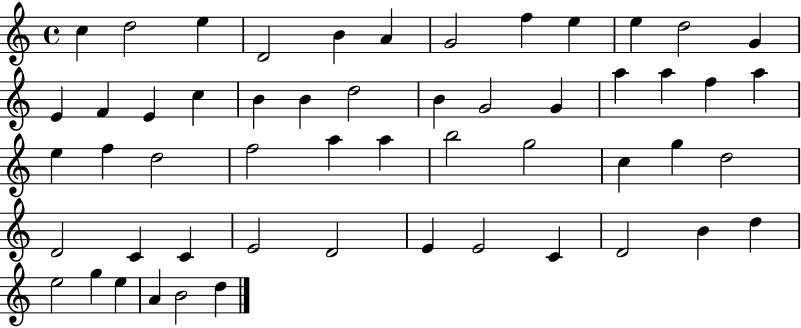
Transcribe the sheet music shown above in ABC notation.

X:1
T:
M:C
L:1/8
K:C
c2 d4 e2 | D4 B2 A2 | G4 f2 e2 | e2 d4 G2 |
E2 F2 E2 c2 | B2 B2 d4 | B2 G4 G2 | a2 a2 f2 a2 |
e2 f2 d4 | f4 a2 a2 | b4 g4 | c2 g2 d4 |
D4 C2 C2 | E4 D4 | E2 E4 C2 | D4 B2 d2 |
e4 g2 e2 | A2 B4 d2 |]